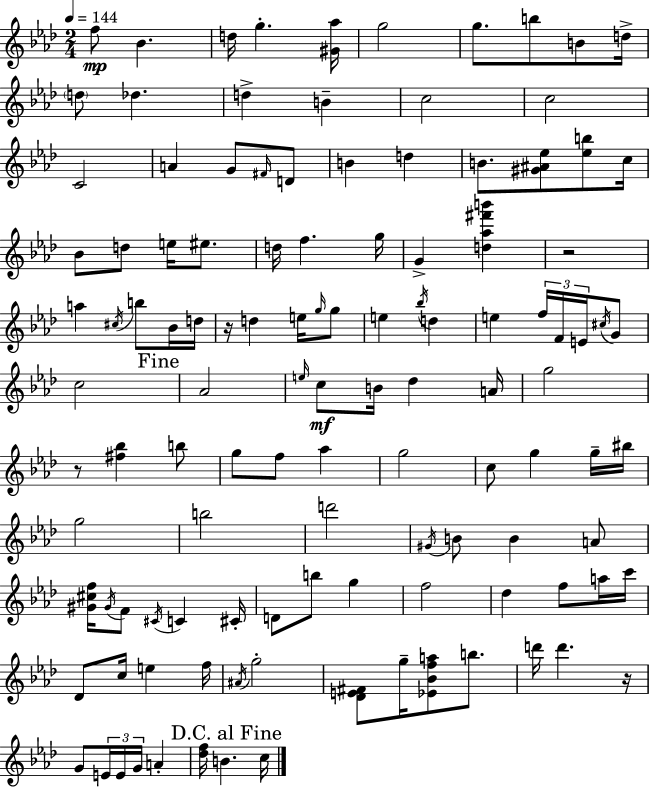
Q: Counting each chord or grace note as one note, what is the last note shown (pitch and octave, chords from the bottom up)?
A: C5